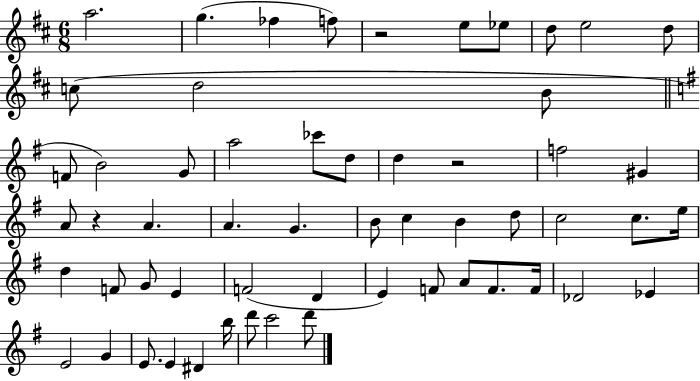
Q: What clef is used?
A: treble